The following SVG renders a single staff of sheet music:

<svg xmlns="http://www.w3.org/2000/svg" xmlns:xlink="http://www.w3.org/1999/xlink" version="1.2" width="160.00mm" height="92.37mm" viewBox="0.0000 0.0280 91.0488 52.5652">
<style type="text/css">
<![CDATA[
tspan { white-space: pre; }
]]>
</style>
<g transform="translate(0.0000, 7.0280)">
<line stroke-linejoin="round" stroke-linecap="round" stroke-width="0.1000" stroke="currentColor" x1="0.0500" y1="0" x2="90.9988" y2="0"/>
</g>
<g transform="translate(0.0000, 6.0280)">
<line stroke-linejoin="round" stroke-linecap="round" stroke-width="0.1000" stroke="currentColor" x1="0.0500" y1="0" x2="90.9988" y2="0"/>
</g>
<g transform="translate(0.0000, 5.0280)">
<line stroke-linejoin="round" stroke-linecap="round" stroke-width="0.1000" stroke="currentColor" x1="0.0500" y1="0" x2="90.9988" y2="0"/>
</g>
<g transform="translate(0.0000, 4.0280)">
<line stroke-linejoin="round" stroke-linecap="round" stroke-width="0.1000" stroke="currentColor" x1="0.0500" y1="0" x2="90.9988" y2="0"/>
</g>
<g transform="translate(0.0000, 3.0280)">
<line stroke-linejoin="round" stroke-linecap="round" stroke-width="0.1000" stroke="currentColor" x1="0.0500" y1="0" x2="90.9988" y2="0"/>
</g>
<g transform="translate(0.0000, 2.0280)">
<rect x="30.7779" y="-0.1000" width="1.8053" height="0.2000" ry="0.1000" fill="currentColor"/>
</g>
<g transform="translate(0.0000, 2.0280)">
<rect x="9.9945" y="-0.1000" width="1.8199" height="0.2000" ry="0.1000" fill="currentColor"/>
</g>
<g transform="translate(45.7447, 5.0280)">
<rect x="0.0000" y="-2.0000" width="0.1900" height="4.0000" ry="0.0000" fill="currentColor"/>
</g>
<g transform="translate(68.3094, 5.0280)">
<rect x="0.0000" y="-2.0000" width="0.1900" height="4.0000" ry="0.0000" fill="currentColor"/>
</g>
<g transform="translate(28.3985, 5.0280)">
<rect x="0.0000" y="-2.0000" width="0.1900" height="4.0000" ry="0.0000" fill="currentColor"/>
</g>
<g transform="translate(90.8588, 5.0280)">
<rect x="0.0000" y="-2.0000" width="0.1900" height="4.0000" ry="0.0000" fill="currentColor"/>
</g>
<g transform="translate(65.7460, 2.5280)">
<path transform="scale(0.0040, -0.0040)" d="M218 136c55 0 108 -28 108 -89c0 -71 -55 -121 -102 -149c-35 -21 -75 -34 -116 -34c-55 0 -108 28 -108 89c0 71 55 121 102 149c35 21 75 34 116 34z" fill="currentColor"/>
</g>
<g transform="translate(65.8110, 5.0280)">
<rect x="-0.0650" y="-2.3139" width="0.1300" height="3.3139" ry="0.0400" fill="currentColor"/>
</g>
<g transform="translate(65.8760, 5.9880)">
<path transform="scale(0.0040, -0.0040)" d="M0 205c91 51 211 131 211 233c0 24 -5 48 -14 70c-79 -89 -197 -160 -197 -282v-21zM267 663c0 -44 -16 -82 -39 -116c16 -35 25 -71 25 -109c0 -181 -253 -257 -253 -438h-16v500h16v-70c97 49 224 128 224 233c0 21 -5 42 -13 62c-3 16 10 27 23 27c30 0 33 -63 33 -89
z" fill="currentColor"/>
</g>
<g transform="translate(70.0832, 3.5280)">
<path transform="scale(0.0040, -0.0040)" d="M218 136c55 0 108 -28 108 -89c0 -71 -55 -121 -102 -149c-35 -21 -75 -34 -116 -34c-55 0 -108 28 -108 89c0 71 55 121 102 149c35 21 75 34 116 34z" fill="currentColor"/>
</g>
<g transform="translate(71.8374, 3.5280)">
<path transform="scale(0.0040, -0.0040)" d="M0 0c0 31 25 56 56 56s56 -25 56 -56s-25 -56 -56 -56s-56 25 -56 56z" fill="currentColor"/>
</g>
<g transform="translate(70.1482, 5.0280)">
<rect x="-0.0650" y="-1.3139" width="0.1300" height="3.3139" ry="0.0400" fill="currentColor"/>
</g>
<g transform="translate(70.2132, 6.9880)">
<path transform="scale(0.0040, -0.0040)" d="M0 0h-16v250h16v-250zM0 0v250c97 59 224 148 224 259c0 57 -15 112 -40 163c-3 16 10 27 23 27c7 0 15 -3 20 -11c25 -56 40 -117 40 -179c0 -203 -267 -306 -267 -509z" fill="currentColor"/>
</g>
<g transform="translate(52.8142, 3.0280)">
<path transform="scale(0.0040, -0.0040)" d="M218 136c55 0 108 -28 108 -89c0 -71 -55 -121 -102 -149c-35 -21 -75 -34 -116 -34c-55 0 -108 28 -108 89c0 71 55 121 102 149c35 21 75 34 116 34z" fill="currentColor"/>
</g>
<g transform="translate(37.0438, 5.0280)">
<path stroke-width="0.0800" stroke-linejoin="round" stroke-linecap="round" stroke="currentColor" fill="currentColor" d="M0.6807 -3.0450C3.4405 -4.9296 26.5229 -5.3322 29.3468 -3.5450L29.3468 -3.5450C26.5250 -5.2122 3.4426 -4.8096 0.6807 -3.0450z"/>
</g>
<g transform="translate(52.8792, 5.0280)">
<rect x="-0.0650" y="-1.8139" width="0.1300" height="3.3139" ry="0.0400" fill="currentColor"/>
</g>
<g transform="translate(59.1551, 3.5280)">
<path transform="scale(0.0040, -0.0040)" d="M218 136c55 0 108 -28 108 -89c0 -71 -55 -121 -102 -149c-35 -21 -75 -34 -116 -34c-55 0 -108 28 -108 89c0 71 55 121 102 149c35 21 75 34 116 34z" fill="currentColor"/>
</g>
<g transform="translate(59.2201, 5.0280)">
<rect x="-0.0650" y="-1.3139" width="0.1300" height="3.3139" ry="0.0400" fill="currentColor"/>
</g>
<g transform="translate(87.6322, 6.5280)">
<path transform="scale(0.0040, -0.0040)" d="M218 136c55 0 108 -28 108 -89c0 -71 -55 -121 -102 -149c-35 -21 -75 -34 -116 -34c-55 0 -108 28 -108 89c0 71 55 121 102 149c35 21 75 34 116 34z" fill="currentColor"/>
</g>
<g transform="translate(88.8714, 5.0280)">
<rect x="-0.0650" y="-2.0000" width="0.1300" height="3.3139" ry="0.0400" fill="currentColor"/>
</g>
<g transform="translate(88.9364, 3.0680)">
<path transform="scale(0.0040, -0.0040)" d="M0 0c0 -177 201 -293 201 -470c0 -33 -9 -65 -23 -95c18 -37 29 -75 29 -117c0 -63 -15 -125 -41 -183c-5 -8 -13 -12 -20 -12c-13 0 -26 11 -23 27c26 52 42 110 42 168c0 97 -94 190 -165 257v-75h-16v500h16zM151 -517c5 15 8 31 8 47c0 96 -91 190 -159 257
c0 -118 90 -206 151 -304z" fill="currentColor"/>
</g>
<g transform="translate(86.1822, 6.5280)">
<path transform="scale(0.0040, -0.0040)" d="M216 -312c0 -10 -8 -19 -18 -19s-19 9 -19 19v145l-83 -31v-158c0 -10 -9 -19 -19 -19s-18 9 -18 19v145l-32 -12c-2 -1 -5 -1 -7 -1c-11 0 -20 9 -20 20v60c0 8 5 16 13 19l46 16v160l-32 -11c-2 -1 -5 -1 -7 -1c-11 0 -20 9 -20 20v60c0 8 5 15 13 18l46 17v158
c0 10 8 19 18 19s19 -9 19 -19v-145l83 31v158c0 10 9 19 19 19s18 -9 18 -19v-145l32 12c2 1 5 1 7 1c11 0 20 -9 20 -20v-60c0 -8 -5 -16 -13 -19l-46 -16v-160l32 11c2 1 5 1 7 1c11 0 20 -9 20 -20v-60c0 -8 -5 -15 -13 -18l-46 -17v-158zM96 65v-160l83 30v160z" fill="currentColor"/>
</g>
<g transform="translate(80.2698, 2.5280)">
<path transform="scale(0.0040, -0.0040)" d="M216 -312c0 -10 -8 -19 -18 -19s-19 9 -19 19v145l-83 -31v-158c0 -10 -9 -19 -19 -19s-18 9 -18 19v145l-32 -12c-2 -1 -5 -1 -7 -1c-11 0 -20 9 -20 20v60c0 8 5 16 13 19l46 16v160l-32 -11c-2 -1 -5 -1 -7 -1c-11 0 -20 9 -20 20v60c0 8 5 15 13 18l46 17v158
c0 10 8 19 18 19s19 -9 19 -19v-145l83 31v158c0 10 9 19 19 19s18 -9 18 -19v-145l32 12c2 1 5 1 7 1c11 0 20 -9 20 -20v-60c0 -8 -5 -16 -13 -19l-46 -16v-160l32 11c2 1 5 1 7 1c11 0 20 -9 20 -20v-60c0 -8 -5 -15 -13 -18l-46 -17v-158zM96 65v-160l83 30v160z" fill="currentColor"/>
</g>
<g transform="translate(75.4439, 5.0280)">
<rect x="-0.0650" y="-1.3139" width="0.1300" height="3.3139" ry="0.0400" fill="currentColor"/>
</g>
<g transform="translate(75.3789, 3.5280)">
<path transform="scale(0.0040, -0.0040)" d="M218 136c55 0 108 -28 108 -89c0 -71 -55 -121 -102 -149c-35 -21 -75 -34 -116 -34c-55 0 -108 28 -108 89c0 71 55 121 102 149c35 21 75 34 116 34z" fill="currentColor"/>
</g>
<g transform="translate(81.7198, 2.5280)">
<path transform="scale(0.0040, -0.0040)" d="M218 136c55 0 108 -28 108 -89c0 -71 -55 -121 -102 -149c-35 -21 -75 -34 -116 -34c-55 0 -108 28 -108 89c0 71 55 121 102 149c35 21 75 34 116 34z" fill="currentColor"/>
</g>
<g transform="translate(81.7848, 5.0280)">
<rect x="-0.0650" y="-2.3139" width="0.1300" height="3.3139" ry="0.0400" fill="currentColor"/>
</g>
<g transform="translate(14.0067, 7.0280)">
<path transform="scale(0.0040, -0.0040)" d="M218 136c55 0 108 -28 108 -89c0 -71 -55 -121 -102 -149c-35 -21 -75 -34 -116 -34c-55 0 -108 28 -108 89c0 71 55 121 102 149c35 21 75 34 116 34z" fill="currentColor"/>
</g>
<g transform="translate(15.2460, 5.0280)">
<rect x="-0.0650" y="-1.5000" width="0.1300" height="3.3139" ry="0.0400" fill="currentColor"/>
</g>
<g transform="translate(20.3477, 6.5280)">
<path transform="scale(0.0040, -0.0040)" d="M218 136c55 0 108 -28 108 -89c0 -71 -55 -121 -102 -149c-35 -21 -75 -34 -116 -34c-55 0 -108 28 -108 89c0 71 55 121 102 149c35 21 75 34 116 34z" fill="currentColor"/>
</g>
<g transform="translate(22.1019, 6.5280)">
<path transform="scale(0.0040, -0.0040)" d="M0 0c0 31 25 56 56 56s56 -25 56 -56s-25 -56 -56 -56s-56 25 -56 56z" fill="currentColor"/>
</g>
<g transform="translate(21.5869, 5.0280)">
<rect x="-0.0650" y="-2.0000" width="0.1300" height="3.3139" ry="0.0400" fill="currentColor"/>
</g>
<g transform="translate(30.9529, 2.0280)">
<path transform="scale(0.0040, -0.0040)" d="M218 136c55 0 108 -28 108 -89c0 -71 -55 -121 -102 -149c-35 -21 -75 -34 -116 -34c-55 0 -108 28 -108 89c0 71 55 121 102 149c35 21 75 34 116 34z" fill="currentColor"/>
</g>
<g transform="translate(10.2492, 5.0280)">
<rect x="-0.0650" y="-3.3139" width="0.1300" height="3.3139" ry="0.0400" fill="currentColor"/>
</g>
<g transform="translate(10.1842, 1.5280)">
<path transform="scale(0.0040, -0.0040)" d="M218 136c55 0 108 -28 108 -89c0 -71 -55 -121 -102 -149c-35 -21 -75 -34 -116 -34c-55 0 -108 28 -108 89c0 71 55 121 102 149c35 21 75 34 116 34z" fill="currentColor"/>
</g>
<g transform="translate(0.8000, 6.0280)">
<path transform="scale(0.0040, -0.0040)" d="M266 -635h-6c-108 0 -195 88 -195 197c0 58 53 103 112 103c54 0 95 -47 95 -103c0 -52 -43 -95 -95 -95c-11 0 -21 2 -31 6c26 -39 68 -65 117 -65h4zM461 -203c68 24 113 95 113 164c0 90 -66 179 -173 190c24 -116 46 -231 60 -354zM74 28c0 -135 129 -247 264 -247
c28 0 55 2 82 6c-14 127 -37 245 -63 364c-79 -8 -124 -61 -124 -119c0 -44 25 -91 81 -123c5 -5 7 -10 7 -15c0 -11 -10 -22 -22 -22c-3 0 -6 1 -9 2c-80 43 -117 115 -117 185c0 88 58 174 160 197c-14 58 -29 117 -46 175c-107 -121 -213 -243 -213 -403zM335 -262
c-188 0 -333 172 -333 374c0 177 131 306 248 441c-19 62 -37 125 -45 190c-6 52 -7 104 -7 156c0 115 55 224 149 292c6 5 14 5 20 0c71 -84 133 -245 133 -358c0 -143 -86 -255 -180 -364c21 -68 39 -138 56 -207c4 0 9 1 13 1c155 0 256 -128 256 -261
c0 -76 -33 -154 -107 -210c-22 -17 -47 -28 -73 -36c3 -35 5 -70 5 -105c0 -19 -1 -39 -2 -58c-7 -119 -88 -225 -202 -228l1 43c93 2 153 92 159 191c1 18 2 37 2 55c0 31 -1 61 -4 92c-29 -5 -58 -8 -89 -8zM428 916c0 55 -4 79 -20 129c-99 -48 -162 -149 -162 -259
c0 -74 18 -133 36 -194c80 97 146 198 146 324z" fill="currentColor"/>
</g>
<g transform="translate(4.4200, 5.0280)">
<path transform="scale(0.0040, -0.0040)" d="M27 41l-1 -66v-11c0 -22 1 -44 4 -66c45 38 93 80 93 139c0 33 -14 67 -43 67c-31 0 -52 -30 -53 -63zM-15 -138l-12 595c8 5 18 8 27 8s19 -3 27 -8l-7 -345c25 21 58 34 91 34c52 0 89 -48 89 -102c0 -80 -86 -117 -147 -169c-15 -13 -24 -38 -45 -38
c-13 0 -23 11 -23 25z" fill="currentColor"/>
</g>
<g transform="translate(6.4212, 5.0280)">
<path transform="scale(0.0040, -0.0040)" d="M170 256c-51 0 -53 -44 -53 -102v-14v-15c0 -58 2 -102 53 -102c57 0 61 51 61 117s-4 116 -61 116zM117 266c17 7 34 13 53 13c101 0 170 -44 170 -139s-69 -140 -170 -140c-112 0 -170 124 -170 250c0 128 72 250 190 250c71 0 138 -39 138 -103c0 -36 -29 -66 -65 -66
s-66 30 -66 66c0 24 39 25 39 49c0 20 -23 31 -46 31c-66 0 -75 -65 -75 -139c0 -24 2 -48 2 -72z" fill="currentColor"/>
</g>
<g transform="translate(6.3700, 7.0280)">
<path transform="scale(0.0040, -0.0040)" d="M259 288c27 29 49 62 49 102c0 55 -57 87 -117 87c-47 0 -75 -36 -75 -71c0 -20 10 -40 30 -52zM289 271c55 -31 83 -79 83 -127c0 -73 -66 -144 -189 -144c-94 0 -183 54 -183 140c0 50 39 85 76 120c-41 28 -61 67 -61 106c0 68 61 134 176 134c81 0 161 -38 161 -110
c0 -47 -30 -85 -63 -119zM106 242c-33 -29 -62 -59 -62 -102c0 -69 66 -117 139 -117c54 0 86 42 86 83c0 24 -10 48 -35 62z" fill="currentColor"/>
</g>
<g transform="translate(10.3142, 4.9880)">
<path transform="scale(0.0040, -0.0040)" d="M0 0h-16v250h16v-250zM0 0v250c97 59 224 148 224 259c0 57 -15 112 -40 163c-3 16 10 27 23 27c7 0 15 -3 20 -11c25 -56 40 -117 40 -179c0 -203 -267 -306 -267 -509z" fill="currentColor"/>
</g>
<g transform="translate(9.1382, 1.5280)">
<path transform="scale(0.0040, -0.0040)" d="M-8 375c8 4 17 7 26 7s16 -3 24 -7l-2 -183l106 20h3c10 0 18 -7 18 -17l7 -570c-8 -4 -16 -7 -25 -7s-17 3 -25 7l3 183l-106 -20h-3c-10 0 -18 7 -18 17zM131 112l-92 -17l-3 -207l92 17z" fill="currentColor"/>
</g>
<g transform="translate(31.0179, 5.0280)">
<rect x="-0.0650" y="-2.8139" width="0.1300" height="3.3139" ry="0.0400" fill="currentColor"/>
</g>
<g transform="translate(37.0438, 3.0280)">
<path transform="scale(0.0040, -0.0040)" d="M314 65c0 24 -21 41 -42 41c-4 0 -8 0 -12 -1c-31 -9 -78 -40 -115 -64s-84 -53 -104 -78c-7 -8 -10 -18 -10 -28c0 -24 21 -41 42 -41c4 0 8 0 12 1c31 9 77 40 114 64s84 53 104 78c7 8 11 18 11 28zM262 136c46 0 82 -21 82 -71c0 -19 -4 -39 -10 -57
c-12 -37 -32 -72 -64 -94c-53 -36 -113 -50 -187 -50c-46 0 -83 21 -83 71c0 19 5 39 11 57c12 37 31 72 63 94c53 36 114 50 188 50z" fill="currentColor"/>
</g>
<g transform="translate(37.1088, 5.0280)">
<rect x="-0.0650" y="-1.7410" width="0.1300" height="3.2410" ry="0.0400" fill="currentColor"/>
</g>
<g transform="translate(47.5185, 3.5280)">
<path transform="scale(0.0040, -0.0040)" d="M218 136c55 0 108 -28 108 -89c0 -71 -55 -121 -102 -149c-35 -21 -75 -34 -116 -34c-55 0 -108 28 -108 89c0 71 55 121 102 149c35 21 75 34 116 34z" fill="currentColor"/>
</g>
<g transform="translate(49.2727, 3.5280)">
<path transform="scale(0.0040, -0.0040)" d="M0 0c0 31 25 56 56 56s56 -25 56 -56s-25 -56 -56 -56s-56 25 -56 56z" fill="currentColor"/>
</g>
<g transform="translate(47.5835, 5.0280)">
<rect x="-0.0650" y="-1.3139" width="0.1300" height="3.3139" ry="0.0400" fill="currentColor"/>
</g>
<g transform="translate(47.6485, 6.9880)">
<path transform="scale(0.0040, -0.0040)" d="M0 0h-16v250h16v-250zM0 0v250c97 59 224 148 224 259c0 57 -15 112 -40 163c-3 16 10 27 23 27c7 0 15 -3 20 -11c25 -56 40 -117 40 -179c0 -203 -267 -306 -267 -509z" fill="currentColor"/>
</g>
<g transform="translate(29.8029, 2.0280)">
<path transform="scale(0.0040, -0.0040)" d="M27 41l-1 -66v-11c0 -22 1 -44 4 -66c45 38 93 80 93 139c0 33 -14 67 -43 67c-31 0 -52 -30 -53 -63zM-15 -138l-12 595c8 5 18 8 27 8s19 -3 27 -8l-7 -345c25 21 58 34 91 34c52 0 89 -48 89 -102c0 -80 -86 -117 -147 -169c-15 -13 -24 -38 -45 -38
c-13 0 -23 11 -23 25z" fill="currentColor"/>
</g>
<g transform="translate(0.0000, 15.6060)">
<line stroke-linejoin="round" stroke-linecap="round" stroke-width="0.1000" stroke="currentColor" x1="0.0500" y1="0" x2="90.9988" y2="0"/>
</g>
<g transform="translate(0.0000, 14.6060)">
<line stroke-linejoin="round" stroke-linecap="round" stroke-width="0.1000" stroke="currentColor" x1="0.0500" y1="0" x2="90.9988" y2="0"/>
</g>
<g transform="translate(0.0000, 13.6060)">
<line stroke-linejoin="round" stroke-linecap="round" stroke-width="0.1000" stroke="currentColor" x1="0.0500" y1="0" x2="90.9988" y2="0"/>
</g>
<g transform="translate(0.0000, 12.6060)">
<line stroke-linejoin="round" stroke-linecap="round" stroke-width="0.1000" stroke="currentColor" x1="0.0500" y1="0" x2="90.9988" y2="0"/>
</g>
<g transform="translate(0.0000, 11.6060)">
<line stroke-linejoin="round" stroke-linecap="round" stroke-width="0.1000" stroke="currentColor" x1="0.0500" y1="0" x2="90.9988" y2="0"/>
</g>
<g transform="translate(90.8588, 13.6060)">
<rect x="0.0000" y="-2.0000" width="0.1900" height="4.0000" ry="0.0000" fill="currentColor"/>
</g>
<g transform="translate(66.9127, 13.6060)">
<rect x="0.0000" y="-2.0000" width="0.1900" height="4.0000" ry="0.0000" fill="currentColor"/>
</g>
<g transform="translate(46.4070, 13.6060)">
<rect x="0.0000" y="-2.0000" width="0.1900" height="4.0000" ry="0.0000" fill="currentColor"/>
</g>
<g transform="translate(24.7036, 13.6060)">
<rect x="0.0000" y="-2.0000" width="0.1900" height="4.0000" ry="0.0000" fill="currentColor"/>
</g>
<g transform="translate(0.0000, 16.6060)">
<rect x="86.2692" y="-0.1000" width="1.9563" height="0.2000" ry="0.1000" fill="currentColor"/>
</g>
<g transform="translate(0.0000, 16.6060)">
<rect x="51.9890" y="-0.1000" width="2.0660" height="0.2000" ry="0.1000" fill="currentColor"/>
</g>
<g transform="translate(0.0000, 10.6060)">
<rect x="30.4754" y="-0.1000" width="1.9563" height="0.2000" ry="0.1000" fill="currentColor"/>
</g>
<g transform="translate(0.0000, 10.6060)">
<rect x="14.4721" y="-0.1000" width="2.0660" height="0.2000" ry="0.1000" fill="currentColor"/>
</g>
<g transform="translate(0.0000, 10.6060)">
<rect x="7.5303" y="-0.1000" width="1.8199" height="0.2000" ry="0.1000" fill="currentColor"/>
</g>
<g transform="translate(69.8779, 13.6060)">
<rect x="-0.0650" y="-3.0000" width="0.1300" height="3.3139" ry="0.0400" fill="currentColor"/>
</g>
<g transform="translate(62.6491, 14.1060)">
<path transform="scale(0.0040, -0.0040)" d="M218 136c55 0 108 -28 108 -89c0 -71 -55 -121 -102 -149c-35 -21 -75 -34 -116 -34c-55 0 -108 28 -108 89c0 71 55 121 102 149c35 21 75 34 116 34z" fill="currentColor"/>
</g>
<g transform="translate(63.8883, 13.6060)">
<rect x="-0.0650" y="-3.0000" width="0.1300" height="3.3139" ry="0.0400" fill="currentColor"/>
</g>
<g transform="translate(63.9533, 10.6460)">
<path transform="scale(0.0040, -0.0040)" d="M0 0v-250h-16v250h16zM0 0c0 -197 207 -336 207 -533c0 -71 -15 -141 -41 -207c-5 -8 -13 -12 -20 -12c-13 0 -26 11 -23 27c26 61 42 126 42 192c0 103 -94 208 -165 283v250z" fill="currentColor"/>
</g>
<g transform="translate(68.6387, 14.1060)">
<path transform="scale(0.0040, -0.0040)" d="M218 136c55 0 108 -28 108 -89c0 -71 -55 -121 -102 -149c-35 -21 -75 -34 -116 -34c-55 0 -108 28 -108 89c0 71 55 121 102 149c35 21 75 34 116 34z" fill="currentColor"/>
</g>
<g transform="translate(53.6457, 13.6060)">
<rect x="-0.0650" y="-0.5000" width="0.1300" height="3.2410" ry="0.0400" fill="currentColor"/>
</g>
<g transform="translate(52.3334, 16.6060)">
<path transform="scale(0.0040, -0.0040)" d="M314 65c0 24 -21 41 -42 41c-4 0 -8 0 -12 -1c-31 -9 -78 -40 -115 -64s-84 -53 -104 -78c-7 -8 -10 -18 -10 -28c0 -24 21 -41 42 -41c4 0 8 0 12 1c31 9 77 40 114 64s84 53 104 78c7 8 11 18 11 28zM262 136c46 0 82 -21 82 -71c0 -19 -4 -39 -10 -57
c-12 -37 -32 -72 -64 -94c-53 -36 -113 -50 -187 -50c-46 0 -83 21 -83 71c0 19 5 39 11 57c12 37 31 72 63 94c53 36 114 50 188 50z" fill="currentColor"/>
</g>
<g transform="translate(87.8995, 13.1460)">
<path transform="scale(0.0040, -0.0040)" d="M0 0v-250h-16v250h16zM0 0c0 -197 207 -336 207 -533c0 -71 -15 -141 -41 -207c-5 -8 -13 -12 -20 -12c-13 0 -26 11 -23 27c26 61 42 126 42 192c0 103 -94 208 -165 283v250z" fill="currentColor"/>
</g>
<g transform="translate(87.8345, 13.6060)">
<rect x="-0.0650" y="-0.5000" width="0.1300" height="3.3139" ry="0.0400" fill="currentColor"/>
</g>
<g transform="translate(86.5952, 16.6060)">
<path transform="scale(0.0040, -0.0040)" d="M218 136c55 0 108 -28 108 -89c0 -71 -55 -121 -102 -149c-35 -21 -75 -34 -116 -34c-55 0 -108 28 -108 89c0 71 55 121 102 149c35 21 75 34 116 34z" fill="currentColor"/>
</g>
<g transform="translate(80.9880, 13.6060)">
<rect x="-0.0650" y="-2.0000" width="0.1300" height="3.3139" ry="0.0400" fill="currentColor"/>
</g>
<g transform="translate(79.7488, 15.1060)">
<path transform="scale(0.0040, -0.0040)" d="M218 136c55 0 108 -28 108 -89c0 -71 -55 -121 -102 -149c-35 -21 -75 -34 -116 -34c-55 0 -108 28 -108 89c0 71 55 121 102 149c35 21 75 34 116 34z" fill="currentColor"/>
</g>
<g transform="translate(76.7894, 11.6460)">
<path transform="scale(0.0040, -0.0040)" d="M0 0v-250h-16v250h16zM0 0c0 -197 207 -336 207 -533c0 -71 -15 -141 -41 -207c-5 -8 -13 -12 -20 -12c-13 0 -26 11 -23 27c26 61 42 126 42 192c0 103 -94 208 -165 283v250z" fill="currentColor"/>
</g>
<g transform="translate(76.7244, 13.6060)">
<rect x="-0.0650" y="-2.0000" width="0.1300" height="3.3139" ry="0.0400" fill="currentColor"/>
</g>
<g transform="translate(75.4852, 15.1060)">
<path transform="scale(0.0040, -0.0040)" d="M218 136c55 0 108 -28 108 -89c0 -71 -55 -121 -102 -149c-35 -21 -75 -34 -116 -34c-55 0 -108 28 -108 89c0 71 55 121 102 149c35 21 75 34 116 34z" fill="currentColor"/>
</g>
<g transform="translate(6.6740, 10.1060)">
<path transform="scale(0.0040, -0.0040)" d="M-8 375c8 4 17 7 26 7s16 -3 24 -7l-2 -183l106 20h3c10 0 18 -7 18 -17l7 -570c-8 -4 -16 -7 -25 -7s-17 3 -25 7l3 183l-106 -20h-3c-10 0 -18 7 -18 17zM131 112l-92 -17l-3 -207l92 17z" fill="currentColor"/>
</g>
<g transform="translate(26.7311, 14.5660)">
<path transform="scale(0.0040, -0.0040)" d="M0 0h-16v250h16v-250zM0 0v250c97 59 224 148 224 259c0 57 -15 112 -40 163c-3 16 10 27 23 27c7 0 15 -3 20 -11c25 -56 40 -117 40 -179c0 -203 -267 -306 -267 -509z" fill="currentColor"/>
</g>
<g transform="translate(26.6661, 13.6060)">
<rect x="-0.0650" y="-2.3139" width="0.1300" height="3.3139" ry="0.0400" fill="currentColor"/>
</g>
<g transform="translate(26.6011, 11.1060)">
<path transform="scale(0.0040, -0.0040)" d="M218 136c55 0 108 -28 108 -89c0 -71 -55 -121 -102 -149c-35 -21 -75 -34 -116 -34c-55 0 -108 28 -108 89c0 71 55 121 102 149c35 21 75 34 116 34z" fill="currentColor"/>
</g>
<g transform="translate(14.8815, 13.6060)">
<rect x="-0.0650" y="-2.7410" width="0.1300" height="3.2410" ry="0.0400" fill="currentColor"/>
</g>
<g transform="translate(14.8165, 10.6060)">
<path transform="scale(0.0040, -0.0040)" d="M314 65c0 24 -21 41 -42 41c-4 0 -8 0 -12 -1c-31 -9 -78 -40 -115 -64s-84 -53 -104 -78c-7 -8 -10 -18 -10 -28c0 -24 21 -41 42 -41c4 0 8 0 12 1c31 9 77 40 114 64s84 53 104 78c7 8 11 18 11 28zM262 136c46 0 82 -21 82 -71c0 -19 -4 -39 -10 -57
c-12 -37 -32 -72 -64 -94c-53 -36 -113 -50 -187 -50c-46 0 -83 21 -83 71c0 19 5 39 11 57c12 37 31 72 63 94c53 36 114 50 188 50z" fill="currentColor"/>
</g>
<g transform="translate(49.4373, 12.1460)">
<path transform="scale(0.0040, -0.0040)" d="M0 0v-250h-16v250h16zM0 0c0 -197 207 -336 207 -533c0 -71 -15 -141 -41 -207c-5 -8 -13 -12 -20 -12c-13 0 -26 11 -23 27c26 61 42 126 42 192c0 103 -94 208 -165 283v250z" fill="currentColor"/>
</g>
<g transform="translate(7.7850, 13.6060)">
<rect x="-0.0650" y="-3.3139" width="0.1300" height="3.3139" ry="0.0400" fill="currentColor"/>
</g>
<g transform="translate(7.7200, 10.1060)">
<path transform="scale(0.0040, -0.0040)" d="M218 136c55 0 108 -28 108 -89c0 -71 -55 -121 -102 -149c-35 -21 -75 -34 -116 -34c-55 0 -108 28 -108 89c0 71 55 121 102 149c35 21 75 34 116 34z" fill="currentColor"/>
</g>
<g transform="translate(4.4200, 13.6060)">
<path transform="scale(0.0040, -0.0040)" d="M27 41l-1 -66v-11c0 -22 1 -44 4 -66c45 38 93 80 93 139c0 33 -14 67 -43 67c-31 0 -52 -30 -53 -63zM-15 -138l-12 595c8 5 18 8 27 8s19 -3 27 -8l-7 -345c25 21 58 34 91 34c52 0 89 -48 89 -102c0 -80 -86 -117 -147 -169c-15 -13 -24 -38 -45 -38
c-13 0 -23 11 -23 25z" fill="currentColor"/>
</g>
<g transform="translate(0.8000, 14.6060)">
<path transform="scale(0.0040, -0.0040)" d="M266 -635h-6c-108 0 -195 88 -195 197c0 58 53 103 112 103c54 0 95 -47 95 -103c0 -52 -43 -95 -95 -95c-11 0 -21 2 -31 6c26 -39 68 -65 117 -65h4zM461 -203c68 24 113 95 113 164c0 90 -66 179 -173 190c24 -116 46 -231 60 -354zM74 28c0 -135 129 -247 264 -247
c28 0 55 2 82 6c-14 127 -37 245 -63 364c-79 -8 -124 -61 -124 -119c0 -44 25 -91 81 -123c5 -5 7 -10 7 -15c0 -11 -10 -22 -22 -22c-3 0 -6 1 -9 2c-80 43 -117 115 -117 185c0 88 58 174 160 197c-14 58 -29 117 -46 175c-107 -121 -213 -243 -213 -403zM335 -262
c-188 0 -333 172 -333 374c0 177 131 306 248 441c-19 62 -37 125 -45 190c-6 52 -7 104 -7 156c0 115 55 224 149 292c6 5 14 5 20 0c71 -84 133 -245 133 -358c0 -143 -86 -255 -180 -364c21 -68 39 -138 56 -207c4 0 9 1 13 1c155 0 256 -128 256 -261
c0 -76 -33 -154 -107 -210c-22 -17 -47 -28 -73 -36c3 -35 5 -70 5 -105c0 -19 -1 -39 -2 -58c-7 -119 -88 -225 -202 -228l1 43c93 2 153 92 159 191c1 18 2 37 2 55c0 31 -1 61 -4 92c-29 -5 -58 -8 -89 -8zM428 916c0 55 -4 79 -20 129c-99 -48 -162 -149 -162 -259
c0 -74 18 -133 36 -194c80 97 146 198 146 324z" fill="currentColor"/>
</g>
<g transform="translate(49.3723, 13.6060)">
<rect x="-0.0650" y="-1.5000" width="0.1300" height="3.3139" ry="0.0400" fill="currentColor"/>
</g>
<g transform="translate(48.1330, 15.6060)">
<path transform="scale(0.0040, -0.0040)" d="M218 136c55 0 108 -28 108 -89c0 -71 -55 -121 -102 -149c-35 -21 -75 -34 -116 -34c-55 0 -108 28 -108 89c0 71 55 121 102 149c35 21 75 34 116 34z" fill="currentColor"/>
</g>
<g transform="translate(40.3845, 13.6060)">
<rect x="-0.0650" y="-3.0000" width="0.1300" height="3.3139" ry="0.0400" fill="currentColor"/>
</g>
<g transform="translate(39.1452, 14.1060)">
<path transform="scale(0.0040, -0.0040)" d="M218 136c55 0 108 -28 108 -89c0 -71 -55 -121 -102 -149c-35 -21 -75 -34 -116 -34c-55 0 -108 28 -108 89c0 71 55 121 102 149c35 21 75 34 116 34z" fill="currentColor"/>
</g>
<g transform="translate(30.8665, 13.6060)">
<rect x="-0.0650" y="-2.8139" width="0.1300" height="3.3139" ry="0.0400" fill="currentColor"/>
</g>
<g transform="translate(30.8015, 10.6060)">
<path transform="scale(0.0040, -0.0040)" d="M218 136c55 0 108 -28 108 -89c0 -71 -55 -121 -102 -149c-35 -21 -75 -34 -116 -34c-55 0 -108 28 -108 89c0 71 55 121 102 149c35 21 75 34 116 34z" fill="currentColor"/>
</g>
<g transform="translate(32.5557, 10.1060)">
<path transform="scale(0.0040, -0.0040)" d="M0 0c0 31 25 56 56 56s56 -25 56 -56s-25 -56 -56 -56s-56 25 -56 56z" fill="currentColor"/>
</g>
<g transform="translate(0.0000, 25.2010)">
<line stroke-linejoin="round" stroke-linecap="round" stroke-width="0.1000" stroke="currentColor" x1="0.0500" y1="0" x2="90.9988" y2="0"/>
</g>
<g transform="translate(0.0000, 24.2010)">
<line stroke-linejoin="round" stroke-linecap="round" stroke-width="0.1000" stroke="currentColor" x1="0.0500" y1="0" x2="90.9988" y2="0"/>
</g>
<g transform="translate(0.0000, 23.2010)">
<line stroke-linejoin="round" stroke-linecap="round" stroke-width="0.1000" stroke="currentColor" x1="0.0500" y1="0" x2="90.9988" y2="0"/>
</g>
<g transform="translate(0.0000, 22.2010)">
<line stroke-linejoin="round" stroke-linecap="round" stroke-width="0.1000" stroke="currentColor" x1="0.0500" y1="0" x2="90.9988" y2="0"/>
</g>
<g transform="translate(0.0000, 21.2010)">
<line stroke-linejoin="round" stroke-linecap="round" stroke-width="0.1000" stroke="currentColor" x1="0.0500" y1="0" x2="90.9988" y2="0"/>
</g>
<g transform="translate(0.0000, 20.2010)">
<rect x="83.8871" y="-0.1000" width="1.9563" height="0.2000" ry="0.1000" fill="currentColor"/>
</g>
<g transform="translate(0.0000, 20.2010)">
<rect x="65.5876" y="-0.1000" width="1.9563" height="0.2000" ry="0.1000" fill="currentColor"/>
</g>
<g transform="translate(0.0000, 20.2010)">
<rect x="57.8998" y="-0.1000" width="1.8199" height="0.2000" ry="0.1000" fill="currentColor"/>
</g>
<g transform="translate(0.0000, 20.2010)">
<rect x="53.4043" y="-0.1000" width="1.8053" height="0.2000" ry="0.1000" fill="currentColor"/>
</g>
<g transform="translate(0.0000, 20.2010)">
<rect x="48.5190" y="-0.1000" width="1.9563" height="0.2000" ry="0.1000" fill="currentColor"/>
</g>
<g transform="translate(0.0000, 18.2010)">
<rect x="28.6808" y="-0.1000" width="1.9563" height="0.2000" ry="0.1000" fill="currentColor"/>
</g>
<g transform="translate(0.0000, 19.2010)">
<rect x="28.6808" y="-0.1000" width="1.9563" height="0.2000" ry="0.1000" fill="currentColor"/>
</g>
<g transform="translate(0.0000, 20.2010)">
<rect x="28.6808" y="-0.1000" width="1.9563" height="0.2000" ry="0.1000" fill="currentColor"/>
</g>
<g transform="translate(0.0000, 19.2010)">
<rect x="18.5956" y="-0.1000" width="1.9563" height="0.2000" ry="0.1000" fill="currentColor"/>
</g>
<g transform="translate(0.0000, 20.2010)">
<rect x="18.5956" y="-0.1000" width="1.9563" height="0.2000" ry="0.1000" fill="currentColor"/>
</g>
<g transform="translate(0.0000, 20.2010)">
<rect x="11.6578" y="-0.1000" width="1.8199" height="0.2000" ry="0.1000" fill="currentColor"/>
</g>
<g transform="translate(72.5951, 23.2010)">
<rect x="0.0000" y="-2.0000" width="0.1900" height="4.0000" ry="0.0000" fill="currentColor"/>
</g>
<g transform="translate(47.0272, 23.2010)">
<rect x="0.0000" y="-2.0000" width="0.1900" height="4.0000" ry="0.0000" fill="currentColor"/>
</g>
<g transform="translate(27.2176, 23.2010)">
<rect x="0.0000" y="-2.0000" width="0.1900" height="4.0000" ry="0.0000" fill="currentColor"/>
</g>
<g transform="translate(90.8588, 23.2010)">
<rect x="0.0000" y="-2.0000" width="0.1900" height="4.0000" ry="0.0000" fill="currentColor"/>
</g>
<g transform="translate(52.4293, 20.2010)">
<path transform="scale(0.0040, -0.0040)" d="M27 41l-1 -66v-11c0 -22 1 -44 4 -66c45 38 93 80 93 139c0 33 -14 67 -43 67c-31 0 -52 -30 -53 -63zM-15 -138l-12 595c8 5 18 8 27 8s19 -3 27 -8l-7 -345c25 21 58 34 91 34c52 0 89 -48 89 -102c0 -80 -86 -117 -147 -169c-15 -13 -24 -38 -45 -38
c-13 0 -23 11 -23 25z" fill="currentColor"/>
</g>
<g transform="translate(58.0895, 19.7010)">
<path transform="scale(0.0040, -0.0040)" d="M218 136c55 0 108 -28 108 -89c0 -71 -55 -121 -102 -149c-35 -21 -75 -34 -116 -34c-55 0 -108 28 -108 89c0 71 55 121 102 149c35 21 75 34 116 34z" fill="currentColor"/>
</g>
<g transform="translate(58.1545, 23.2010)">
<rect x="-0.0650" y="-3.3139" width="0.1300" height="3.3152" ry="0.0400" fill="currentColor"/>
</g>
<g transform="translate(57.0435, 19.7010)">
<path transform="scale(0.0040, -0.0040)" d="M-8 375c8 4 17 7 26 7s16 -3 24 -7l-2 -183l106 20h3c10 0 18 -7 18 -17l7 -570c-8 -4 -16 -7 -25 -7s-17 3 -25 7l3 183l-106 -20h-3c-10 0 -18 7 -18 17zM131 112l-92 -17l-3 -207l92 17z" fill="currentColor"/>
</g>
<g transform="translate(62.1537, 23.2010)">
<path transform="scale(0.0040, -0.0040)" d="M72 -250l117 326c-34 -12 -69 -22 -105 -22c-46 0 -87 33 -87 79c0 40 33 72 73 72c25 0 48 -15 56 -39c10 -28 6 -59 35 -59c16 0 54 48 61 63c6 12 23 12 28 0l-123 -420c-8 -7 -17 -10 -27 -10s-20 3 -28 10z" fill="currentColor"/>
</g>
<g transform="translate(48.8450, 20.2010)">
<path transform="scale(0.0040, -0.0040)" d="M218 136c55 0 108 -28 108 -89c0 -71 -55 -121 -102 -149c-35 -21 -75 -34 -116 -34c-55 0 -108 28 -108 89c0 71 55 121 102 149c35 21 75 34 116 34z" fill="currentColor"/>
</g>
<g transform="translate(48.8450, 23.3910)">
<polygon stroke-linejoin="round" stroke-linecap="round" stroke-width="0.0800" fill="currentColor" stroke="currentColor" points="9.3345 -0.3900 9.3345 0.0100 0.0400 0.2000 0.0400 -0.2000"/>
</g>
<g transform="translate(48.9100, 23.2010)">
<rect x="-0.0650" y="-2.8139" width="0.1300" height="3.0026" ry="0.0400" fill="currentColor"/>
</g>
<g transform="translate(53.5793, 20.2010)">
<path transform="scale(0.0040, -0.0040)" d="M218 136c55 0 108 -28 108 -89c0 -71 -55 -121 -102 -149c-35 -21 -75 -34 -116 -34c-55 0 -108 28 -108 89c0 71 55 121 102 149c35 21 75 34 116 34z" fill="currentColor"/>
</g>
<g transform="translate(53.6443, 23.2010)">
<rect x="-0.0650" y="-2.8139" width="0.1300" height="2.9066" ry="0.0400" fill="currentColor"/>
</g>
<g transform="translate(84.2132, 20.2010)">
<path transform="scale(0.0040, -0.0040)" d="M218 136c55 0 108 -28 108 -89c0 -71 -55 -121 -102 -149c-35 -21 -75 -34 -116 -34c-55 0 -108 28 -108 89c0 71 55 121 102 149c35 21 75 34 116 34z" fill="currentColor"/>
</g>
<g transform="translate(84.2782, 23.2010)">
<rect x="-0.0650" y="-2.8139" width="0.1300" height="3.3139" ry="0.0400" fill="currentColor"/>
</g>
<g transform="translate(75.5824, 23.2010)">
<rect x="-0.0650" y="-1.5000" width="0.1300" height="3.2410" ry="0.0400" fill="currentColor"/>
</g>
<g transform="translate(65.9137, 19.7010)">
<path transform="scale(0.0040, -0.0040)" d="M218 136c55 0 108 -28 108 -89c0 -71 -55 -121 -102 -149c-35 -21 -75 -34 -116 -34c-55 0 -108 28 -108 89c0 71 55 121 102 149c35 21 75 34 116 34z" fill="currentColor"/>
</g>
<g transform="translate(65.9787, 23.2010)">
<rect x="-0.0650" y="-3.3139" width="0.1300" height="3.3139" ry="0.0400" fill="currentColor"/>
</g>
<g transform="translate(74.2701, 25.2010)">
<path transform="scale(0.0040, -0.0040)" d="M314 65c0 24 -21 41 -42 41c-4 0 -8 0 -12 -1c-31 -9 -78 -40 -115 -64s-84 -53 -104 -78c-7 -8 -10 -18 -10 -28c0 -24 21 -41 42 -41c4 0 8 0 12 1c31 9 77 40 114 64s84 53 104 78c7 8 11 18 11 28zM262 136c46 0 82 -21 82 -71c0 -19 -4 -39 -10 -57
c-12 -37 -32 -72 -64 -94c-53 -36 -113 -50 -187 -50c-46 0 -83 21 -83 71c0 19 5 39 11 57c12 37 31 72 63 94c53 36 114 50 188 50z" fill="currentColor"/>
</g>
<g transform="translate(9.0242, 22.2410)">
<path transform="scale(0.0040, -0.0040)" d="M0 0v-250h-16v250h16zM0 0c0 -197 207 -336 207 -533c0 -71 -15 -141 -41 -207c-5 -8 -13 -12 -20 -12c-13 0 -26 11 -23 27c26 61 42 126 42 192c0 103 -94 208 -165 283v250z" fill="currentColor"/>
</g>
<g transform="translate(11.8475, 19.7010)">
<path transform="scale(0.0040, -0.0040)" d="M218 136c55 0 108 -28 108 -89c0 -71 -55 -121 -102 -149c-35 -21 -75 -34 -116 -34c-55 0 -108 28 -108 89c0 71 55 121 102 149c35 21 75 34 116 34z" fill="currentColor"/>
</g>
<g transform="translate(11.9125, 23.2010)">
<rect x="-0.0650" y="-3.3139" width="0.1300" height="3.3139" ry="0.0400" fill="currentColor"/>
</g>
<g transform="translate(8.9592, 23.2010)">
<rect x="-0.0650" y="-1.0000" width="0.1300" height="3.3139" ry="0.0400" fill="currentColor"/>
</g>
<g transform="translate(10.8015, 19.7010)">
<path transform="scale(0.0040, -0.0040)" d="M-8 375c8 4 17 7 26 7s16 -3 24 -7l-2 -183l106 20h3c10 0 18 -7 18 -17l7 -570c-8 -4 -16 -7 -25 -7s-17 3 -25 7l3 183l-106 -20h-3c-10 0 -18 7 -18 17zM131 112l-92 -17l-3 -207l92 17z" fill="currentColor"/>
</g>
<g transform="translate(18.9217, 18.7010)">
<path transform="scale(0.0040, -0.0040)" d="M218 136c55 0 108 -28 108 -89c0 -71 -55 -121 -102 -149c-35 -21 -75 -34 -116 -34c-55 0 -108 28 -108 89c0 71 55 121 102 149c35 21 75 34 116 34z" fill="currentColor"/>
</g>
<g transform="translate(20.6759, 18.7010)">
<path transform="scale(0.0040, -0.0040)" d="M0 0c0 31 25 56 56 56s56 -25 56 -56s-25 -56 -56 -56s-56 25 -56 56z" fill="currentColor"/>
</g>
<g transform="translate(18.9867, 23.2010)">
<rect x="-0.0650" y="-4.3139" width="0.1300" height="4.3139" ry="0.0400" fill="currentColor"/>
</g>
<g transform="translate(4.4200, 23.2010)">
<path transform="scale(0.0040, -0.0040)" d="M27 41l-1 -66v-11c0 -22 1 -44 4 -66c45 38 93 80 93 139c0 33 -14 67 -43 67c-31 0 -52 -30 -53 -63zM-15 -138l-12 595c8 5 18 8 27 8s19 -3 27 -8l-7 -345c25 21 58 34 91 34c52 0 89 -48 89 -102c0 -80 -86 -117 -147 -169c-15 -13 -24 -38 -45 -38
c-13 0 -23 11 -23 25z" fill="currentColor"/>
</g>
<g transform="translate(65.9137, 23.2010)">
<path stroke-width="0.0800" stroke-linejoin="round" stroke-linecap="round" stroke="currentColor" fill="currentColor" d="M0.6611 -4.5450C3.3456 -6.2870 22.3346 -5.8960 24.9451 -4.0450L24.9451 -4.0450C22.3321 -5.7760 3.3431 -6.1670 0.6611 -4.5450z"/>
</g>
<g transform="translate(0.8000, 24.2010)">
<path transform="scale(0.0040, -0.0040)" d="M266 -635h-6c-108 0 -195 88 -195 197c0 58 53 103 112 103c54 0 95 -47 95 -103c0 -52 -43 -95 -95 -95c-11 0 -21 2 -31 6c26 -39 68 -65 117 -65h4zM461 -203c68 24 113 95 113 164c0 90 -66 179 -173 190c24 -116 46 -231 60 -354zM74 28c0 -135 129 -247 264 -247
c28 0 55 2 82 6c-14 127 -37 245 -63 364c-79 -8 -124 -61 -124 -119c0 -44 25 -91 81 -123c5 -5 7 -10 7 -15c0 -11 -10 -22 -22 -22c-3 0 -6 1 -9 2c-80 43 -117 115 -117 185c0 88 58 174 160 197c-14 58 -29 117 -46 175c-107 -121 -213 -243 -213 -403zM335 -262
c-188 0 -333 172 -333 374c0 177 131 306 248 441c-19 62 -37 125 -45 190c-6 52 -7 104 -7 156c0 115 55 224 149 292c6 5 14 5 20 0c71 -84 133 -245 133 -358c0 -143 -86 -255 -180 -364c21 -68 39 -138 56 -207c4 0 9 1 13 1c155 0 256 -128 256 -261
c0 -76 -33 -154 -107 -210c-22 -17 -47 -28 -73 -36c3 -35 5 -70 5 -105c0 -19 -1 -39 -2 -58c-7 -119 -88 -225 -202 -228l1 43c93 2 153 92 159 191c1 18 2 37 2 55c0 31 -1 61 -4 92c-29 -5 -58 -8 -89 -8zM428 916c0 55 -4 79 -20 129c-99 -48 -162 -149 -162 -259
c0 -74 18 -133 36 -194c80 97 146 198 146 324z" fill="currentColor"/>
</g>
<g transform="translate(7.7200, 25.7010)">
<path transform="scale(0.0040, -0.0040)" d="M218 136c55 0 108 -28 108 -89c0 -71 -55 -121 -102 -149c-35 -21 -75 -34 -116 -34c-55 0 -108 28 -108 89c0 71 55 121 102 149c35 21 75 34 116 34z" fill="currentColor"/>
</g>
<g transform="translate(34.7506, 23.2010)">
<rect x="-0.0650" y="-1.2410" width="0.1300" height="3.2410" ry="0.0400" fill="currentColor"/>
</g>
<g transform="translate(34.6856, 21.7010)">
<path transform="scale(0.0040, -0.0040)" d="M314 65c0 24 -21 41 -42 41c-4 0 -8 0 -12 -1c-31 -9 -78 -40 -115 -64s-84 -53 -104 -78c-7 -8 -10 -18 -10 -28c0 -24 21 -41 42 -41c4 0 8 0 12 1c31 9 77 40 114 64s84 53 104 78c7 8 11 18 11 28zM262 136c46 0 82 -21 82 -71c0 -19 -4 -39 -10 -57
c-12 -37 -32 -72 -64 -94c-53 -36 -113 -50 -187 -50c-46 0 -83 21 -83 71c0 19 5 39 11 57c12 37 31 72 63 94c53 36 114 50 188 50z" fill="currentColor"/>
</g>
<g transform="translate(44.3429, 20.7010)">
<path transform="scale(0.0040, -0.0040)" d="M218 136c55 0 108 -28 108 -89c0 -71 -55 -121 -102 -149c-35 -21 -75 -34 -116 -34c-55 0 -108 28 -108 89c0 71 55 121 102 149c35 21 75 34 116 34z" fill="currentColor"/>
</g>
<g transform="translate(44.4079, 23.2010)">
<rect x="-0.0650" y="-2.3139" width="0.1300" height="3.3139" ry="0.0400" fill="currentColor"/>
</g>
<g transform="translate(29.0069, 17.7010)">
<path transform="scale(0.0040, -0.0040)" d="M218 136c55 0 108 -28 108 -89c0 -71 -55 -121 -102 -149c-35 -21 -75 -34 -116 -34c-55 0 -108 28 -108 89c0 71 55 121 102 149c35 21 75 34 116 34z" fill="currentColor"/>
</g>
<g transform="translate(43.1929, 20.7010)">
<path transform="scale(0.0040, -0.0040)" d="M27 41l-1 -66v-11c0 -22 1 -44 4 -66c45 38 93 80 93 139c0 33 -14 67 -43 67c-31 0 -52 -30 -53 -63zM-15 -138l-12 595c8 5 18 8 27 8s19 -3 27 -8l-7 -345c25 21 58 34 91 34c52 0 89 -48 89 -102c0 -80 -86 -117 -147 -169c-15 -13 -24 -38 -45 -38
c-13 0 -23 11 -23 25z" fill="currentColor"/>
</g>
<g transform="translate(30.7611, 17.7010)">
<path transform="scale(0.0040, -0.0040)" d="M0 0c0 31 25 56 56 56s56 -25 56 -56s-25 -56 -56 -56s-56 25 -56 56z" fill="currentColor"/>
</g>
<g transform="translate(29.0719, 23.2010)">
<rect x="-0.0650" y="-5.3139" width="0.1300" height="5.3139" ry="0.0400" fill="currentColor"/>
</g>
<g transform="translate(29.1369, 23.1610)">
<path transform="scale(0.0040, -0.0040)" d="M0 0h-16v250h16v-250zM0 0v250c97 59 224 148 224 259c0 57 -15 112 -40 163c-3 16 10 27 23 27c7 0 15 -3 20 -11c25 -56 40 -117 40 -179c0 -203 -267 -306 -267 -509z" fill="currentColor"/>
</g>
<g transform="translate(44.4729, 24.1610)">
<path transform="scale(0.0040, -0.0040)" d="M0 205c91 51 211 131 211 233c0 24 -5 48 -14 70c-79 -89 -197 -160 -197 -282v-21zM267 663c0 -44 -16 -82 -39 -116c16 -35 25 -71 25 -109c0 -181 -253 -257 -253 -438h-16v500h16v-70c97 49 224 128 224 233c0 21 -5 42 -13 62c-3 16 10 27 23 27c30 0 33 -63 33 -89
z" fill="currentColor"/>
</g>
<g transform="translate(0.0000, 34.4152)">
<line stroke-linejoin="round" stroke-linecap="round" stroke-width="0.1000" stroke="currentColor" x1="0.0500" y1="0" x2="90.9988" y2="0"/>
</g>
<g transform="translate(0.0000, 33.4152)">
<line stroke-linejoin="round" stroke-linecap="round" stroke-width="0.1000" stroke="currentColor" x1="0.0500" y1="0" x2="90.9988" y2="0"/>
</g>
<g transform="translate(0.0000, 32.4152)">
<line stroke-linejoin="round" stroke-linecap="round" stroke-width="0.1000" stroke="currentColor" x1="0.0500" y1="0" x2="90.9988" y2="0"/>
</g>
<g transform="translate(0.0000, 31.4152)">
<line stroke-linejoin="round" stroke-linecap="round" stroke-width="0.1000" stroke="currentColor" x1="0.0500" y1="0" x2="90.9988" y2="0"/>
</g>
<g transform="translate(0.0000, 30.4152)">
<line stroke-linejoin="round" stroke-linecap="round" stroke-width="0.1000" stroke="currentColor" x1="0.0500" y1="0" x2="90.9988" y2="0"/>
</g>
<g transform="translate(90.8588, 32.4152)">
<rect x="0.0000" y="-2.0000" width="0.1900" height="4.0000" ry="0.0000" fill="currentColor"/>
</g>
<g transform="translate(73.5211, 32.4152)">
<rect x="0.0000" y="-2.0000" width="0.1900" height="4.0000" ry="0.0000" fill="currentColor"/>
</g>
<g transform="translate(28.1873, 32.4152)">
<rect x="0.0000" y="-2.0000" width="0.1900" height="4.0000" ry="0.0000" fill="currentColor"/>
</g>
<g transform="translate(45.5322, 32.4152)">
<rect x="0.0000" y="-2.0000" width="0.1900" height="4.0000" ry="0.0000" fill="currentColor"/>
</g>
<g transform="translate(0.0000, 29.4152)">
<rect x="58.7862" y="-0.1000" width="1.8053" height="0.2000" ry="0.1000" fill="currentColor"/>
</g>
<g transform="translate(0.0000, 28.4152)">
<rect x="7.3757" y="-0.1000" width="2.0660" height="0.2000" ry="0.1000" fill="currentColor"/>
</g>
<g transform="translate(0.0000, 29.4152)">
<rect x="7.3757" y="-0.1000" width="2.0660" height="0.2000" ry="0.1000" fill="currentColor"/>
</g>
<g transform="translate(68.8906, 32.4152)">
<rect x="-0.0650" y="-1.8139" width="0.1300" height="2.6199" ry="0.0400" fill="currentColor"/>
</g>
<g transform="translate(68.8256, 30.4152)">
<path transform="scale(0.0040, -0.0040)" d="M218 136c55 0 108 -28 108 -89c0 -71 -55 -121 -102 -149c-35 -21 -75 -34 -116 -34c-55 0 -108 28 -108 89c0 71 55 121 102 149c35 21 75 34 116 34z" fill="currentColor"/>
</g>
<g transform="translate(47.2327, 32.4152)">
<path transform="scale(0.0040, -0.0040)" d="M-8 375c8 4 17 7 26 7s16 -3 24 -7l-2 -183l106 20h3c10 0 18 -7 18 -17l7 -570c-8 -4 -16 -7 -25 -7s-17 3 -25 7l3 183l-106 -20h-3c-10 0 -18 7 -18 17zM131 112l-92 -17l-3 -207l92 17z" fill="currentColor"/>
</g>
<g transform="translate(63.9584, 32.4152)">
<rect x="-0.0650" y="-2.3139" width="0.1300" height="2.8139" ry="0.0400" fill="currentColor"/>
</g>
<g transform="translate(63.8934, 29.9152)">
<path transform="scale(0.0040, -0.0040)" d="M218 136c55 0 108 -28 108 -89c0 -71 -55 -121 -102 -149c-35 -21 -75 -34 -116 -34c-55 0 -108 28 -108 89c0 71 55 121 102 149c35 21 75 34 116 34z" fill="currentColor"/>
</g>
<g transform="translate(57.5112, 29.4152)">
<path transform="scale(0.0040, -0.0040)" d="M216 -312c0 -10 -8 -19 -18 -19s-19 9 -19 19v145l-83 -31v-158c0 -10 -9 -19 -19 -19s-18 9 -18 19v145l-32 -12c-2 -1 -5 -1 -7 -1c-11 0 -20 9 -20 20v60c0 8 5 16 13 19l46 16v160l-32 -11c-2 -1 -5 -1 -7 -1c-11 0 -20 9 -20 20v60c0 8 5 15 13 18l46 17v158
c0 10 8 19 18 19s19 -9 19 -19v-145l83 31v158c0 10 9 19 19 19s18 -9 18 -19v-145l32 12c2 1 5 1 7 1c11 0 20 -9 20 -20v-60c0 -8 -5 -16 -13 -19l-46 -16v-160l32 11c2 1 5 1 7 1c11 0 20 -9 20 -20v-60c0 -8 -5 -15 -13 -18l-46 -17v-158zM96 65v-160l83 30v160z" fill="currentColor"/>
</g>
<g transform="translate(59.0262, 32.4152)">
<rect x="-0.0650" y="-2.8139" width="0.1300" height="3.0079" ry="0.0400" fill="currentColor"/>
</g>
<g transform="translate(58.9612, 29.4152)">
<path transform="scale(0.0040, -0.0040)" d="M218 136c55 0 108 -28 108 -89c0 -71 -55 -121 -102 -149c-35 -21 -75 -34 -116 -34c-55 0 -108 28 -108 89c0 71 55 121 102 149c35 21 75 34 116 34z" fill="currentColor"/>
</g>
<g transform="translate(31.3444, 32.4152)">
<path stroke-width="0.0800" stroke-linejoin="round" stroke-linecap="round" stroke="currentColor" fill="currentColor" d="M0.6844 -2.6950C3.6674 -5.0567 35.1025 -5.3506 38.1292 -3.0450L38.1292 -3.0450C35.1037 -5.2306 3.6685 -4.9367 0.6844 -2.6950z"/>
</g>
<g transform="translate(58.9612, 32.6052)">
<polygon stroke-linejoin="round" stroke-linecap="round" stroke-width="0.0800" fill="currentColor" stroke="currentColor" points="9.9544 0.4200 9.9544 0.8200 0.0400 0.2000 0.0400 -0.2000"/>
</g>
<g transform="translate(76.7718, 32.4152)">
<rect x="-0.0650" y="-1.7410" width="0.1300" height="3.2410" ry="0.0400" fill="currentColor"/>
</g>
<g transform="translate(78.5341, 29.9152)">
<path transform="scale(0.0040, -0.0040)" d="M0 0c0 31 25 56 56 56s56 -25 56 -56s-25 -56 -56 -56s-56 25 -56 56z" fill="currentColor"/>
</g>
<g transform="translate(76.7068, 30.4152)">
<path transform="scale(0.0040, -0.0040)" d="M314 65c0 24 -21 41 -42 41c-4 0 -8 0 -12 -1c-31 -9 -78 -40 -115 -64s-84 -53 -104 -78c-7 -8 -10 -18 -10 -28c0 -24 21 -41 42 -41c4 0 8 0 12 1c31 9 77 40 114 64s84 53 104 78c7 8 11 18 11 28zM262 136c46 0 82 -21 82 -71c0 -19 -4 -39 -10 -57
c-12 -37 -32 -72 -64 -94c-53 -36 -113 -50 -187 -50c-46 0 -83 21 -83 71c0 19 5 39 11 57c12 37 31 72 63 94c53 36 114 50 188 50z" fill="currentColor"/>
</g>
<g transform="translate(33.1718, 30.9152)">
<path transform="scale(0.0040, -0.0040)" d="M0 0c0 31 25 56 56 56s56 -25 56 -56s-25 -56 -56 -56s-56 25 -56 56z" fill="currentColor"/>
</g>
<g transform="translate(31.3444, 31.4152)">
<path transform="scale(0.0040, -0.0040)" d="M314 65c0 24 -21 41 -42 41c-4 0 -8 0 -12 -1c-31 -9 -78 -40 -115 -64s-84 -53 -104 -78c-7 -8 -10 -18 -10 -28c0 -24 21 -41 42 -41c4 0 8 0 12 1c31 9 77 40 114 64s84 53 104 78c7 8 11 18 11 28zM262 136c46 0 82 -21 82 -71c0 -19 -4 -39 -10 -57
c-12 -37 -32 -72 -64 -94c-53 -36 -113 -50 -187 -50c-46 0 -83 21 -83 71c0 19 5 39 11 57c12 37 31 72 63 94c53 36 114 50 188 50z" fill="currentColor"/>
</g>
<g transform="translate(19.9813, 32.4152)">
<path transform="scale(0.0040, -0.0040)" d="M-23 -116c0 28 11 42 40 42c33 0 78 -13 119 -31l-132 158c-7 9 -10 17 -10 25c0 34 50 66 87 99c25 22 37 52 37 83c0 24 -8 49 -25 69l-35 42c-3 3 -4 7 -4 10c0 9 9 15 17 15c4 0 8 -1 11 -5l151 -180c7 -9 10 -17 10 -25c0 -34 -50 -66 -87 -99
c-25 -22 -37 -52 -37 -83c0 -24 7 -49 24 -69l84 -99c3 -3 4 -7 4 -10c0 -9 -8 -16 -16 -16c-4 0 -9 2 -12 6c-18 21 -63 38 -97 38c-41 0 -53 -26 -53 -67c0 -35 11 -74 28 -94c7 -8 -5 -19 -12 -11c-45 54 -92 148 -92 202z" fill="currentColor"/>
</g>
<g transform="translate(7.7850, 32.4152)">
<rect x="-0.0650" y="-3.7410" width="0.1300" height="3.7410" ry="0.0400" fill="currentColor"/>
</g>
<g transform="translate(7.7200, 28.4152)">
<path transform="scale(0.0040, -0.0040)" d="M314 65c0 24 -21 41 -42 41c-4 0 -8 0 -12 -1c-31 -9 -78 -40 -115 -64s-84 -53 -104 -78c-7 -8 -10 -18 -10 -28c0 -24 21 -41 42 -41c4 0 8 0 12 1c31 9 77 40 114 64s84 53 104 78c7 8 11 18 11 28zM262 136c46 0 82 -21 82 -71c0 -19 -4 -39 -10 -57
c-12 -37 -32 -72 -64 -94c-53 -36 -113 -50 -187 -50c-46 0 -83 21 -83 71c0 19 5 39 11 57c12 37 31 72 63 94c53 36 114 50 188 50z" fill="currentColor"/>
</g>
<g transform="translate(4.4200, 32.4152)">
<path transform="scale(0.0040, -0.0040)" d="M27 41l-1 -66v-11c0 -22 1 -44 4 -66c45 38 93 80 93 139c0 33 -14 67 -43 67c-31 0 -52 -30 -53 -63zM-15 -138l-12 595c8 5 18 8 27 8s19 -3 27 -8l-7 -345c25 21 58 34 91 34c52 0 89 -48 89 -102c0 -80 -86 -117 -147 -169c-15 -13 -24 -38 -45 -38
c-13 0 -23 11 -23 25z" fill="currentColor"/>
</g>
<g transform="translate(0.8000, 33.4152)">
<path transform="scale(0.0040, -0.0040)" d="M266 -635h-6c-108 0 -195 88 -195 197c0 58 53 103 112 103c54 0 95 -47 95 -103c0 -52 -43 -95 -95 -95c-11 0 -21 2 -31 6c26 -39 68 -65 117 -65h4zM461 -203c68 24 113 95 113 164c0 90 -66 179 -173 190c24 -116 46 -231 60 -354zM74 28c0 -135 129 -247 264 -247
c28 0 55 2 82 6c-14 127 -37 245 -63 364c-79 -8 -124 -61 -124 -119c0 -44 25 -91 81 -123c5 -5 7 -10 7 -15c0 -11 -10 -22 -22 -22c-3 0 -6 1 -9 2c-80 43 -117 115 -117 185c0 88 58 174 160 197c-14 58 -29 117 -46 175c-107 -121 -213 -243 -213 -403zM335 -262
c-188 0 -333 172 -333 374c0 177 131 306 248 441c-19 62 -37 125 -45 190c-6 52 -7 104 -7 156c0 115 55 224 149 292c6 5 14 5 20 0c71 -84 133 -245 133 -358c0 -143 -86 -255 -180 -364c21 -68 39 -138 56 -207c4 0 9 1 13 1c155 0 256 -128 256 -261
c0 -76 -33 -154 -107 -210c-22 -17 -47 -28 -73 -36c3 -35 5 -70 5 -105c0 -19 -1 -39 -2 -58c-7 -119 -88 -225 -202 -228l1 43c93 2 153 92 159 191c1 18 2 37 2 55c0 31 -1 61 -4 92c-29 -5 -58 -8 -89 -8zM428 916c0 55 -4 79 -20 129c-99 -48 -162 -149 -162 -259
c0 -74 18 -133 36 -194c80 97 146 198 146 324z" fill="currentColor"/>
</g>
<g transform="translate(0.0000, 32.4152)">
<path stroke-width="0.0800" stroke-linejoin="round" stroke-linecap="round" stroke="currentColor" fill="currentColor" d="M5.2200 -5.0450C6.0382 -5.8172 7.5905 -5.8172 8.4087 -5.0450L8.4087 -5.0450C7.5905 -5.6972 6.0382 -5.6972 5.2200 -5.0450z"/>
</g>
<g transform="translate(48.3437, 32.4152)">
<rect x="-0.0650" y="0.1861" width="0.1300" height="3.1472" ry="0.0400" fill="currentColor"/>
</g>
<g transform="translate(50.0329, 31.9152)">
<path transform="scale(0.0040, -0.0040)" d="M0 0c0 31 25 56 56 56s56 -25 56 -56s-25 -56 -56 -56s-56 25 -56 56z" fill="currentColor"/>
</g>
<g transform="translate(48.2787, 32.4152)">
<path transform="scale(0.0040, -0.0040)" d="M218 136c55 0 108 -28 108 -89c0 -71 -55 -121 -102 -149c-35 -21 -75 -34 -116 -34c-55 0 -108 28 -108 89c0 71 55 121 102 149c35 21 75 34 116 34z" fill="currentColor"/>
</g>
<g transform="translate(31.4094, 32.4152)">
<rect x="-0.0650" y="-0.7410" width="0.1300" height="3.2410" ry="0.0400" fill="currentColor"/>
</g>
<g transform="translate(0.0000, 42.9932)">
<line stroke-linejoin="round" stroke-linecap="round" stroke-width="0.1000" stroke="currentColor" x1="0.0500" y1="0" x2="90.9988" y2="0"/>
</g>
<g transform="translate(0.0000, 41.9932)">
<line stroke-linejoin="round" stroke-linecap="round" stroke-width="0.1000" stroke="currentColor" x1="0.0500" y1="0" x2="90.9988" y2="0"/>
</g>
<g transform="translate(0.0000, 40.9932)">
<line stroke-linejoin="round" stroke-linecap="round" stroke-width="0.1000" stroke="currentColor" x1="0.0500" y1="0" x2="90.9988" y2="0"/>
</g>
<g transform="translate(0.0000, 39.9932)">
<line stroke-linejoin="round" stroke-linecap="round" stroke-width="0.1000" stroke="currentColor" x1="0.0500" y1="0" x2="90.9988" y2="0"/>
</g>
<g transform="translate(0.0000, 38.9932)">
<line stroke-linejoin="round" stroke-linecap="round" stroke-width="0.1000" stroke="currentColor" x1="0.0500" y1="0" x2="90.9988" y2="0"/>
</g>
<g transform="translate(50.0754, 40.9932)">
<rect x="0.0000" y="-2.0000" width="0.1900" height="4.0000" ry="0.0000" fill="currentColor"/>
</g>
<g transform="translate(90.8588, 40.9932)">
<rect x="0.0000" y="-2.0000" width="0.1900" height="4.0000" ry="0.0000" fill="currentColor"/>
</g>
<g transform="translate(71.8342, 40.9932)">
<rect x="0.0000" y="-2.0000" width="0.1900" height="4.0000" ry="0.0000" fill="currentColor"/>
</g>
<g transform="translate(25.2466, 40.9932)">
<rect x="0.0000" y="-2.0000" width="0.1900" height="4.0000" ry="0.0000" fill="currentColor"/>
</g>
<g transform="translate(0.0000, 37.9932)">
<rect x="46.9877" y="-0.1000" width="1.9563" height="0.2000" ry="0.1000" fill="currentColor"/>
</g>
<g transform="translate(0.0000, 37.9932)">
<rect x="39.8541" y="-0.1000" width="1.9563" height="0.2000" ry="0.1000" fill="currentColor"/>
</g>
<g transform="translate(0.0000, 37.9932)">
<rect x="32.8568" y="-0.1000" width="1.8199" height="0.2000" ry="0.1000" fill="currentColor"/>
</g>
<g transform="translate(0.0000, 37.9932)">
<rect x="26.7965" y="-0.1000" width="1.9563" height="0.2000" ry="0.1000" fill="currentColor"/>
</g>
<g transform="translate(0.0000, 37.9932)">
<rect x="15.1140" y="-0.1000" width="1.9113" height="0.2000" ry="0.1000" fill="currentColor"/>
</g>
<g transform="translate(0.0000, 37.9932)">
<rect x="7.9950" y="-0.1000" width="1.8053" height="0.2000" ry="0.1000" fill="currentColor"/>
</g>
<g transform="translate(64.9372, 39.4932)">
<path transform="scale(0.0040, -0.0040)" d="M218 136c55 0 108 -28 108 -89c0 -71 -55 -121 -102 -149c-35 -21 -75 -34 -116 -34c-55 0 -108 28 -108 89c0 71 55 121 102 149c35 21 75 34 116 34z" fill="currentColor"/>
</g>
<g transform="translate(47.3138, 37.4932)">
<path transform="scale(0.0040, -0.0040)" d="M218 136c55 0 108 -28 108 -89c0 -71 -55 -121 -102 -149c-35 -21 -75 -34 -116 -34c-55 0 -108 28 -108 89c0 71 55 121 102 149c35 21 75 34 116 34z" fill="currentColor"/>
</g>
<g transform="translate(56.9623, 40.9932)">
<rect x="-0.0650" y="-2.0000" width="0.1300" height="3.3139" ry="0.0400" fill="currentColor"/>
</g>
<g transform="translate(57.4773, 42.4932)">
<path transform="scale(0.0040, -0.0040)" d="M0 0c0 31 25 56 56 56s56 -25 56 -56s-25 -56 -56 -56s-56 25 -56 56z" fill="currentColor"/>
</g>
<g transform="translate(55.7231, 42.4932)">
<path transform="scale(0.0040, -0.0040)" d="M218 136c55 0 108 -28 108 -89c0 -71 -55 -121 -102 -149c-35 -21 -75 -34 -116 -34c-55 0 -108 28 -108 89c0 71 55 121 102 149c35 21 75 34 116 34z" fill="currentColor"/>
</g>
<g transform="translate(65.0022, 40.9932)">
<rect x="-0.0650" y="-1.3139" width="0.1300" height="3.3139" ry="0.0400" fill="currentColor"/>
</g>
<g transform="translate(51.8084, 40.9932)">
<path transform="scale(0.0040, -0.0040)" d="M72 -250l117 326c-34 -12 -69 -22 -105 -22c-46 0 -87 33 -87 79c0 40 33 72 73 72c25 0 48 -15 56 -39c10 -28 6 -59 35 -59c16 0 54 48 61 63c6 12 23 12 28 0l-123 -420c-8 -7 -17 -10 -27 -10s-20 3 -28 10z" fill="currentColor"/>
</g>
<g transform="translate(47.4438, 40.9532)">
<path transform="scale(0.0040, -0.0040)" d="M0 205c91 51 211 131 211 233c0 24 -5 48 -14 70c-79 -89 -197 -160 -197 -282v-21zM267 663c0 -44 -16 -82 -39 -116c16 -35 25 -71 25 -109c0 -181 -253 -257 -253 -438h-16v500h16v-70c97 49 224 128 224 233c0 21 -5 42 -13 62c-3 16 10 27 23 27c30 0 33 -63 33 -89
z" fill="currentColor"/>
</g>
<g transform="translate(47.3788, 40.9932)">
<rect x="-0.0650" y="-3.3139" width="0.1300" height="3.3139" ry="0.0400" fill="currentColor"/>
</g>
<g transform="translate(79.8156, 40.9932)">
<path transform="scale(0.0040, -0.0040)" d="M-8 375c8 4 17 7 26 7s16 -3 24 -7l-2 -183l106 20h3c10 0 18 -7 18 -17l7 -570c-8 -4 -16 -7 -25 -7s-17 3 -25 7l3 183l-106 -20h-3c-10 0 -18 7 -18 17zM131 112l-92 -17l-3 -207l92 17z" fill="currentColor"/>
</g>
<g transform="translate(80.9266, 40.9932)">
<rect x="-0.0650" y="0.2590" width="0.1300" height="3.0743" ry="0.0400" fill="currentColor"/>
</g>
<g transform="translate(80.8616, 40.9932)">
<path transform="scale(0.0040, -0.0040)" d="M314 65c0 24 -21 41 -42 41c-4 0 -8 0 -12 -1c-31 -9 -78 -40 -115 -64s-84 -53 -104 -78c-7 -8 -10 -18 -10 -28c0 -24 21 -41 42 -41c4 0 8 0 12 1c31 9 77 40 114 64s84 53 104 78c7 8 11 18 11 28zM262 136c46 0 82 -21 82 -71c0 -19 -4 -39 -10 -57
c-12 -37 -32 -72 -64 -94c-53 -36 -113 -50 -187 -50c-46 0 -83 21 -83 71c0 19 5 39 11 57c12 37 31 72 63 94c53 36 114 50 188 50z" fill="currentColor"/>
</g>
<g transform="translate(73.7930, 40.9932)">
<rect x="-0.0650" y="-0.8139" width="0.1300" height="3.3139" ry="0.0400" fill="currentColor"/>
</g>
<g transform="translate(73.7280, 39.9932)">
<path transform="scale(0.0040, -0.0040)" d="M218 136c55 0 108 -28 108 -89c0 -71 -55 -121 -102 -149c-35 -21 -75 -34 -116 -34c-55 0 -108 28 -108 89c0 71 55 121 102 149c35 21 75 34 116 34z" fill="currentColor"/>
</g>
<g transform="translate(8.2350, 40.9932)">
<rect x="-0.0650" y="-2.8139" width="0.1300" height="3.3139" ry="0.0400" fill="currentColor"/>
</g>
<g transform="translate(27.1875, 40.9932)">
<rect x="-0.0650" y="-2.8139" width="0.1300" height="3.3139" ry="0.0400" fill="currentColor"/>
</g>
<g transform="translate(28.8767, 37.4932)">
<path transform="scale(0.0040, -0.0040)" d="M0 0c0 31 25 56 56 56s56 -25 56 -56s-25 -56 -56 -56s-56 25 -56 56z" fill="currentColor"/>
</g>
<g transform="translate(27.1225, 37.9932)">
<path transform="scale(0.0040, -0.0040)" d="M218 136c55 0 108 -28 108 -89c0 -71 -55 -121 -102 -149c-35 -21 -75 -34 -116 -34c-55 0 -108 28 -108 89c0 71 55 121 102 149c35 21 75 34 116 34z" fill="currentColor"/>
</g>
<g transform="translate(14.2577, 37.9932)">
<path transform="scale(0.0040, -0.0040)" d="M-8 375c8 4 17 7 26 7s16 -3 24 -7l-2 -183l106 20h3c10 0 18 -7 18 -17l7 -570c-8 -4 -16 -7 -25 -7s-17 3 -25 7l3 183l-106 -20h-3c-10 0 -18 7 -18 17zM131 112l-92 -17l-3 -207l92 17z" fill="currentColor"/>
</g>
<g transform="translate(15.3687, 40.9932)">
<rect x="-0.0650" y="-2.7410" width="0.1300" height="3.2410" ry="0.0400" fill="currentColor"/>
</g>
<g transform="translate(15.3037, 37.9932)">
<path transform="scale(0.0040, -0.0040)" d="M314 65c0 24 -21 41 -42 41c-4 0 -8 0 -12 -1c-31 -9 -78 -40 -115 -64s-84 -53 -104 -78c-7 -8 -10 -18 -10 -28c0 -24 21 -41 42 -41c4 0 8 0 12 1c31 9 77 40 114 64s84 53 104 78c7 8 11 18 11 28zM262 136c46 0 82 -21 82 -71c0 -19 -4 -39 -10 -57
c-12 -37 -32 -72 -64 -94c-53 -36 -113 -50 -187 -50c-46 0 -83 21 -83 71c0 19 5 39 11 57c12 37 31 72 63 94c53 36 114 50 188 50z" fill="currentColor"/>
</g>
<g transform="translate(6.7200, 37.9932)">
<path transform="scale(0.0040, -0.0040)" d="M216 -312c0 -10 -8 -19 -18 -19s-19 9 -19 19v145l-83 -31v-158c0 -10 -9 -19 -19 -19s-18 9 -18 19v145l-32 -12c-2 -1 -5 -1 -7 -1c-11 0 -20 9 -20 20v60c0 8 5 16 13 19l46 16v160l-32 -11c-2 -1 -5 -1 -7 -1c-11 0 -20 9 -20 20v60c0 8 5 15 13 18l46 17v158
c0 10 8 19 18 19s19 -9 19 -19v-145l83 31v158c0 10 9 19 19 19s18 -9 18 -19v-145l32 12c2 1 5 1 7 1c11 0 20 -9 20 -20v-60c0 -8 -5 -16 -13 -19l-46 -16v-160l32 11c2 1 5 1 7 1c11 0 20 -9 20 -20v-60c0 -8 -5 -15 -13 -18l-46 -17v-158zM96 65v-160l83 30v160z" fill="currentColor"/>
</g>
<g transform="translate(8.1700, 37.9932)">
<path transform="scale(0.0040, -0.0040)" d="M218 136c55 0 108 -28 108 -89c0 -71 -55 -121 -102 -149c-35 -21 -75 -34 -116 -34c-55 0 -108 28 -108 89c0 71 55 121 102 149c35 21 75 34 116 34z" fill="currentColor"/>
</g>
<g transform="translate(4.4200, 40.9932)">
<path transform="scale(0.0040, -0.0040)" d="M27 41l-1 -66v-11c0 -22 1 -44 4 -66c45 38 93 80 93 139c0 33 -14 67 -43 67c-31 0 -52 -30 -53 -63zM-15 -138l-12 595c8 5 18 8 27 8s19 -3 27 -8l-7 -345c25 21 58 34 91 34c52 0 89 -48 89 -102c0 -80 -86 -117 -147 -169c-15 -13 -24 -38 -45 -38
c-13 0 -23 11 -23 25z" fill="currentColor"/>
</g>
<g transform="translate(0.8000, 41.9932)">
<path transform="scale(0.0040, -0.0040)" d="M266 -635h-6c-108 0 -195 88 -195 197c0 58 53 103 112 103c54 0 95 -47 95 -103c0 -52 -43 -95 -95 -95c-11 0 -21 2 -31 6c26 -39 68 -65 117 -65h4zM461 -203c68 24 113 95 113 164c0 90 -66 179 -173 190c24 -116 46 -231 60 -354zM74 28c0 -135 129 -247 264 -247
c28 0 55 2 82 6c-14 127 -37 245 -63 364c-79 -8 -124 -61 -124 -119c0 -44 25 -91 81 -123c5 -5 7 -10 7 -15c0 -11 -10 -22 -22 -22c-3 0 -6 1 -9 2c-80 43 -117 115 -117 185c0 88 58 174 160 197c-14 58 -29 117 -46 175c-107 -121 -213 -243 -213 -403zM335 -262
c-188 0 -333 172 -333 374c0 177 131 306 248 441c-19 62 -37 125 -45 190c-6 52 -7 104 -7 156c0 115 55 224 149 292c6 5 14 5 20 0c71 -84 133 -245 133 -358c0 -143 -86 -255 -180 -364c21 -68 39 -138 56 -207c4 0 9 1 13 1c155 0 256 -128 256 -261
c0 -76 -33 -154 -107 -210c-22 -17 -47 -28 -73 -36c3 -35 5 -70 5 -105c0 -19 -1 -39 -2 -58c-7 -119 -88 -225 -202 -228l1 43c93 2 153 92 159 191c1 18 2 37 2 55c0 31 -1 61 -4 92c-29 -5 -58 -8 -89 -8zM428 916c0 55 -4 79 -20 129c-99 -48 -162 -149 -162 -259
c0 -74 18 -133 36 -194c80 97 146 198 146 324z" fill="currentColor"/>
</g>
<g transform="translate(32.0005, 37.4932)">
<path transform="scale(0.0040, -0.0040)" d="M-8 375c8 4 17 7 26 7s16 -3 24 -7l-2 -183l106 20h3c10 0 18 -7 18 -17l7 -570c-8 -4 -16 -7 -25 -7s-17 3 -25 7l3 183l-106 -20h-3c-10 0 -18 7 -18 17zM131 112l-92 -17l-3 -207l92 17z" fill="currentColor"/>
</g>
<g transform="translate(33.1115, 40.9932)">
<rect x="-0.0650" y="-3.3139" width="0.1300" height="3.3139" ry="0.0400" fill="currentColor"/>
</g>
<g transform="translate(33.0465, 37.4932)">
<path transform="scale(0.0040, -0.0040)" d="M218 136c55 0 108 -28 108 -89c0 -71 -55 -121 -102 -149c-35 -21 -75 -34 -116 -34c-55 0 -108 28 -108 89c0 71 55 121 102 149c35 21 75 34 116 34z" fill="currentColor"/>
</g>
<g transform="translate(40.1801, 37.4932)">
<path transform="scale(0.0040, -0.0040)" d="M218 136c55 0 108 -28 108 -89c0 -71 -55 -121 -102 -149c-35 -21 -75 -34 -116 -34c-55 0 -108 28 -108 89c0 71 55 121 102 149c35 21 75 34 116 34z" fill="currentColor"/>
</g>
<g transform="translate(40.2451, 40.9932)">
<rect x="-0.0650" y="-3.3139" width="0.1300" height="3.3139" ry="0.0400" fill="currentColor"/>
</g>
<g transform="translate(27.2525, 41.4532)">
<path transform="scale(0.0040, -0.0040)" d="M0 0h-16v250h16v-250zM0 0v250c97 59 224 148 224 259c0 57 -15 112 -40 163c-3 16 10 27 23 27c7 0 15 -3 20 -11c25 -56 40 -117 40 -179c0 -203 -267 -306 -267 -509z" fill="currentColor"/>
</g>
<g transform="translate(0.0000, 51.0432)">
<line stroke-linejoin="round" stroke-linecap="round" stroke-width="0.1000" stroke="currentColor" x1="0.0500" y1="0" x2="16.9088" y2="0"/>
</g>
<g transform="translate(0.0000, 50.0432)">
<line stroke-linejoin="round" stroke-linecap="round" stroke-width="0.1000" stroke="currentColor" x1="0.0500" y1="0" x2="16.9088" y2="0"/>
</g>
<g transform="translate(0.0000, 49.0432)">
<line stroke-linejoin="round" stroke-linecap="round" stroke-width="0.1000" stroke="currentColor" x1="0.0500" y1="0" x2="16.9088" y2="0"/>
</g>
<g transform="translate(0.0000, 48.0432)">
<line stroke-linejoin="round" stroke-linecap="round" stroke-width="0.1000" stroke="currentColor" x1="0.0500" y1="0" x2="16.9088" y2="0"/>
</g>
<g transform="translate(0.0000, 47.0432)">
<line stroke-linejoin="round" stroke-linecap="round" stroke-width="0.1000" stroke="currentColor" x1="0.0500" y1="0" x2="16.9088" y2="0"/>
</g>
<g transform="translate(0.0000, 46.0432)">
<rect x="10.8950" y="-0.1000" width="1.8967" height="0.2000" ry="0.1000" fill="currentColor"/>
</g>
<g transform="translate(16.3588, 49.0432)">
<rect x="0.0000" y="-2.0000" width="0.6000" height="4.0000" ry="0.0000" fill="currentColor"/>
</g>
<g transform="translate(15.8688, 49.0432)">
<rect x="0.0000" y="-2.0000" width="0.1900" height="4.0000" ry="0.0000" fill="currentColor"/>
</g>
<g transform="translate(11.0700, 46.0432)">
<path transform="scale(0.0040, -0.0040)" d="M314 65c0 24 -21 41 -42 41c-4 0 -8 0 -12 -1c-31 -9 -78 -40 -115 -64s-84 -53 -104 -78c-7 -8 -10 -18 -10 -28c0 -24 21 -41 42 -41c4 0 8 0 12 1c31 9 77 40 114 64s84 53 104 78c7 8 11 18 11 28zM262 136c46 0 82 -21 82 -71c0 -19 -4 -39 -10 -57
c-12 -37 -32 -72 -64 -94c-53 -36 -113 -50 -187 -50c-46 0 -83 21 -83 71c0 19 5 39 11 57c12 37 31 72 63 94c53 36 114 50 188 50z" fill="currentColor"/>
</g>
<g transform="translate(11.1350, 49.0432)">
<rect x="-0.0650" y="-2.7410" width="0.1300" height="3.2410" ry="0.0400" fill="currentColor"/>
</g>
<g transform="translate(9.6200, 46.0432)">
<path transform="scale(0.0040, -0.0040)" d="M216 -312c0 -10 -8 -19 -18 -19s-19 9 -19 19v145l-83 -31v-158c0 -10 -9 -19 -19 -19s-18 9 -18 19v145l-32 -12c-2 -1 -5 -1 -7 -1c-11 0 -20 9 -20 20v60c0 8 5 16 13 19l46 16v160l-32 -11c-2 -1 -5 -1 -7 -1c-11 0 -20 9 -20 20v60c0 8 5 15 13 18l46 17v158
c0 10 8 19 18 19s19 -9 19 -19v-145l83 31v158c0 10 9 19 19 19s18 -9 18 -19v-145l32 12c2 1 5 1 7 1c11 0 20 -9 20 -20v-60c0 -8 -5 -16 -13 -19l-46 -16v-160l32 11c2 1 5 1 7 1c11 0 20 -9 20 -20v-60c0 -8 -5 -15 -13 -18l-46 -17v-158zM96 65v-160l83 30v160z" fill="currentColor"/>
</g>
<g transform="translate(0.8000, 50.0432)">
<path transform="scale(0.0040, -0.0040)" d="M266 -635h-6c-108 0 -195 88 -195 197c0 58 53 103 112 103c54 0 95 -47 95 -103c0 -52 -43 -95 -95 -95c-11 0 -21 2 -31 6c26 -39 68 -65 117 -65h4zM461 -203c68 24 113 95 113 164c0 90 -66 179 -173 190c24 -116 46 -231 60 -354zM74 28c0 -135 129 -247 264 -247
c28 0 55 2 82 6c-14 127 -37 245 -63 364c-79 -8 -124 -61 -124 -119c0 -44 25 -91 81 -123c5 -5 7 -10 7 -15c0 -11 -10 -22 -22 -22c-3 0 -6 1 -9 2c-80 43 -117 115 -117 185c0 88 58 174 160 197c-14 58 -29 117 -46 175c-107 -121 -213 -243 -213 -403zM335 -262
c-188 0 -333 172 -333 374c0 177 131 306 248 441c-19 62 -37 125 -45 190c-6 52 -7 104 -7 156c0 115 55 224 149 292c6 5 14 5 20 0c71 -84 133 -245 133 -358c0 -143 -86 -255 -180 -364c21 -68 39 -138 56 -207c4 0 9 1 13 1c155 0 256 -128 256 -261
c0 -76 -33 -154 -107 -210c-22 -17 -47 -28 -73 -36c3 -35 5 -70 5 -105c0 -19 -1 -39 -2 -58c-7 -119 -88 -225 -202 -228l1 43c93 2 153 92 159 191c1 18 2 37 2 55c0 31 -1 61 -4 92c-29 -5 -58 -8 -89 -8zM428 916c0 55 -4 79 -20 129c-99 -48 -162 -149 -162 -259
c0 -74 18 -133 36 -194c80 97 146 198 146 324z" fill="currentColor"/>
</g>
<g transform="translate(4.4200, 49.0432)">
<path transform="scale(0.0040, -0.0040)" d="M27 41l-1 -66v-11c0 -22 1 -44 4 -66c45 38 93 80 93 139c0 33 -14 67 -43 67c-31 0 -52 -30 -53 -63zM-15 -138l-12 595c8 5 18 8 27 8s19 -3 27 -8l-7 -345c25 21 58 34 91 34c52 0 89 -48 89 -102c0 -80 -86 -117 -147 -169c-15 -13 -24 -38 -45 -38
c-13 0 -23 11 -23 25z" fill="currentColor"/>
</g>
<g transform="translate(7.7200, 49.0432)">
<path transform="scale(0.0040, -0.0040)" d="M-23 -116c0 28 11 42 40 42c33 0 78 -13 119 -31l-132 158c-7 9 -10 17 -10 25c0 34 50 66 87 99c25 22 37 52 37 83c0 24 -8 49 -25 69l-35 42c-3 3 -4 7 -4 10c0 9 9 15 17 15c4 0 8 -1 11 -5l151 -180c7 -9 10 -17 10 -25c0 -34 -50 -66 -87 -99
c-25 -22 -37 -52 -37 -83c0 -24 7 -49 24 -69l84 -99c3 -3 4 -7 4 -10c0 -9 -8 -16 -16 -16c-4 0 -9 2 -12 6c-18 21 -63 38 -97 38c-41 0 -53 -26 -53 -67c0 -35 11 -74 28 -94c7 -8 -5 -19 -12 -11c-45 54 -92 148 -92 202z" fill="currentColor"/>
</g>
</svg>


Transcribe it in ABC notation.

X:1
T:
M:6/8
L:1/8
K:F
=b E2 F3 | _a2 (f4 | e3/2 f2 e2 g/2) | e3/2 e2 ^g2 ^F/2 |
=b2 a4 | g a3 A2 | E C4 A | A2 F F2 C |
D =b2 d'3 | f'3/2 e4 _g/2 | a _a =b z (=b2 | E4 a2 |
c'4) z2 | (d6 | =B3 ^a g f) | f6 |
^a2 =a4 | a3/2 =b2 =b2 =b/2 | z F3 e2 | d2 =B4 |
z2 ^a4 |]